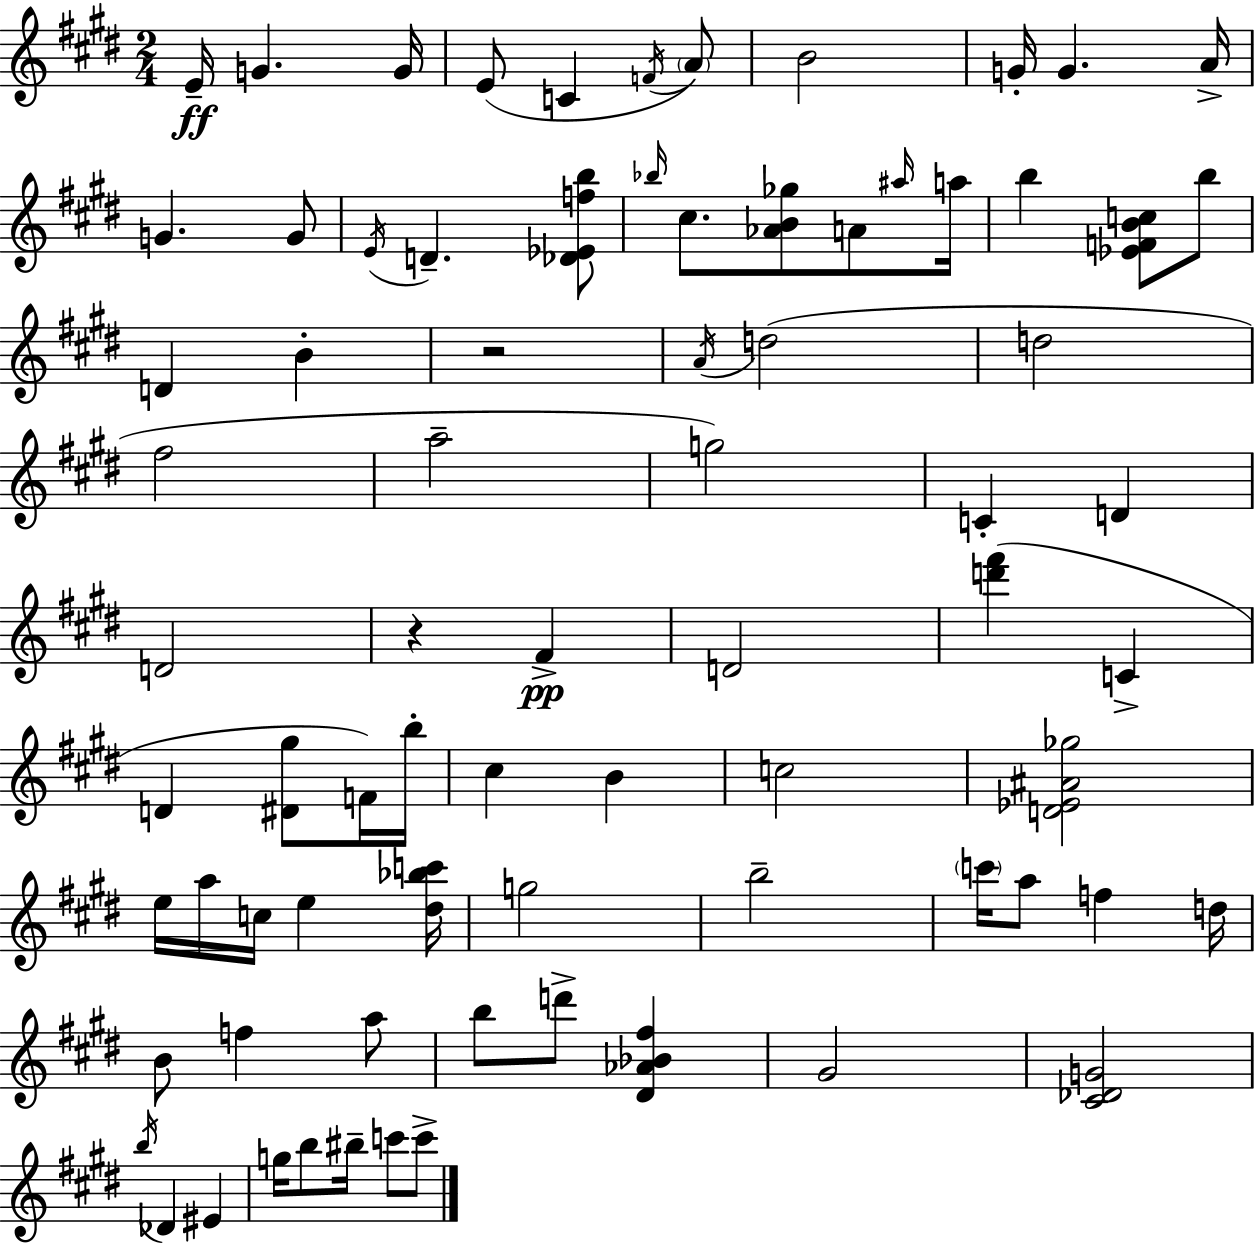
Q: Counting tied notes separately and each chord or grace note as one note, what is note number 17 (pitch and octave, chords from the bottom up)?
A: Bb5